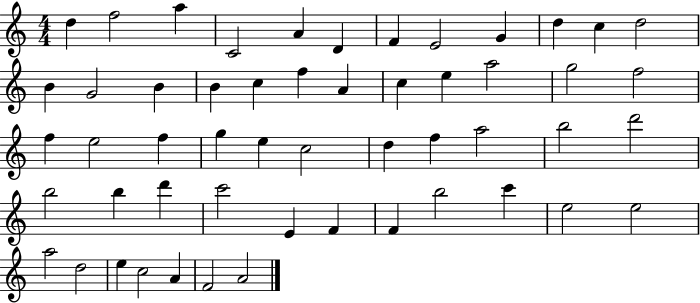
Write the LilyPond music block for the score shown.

{
  \clef treble
  \numericTimeSignature
  \time 4/4
  \key c \major
  d''4 f''2 a''4 | c'2 a'4 d'4 | f'4 e'2 g'4 | d''4 c''4 d''2 | \break b'4 g'2 b'4 | b'4 c''4 f''4 a'4 | c''4 e''4 a''2 | g''2 f''2 | \break f''4 e''2 f''4 | g''4 e''4 c''2 | d''4 f''4 a''2 | b''2 d'''2 | \break b''2 b''4 d'''4 | c'''2 e'4 f'4 | f'4 b''2 c'''4 | e''2 e''2 | \break a''2 d''2 | e''4 c''2 a'4 | f'2 a'2 | \bar "|."
}